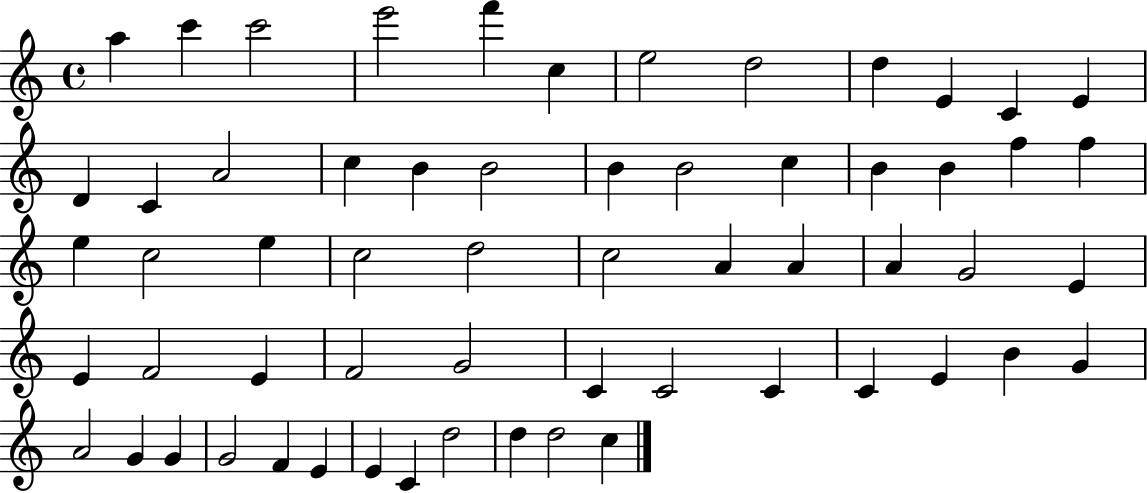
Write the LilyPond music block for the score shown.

{
  \clef treble
  \time 4/4
  \defaultTimeSignature
  \key c \major
  a''4 c'''4 c'''2 | e'''2 f'''4 c''4 | e''2 d''2 | d''4 e'4 c'4 e'4 | \break d'4 c'4 a'2 | c''4 b'4 b'2 | b'4 b'2 c''4 | b'4 b'4 f''4 f''4 | \break e''4 c''2 e''4 | c''2 d''2 | c''2 a'4 a'4 | a'4 g'2 e'4 | \break e'4 f'2 e'4 | f'2 g'2 | c'4 c'2 c'4 | c'4 e'4 b'4 g'4 | \break a'2 g'4 g'4 | g'2 f'4 e'4 | e'4 c'4 d''2 | d''4 d''2 c''4 | \break \bar "|."
}